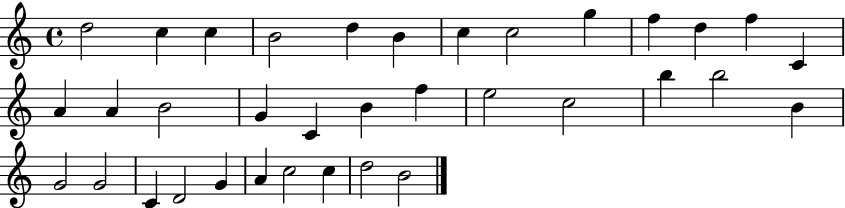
X:1
T:
M:C
L:1/8
K:C
d4 c2 c2 | B4 d2 B2 | c2 c4 g2 | f2 d2 f2 C2 |
A2 A2 B4 | G2 C2 B2 f2 | e4 c4 | b2 b4 B2 |
G4 G4 | C2 D4 G2 | A2 c4 c2 | d4 B4 |]